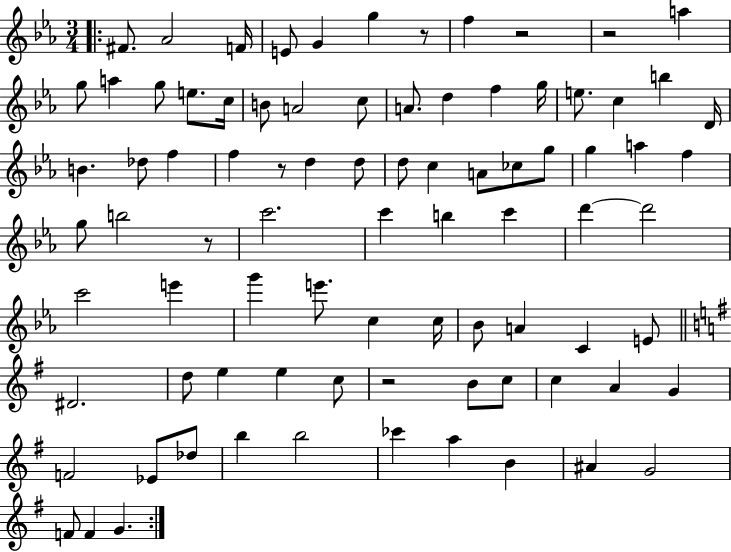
X:1
T:
M:3/4
L:1/8
K:Eb
|: ^F3/2 A4 =F/2 | =E G2 g2 z | f2 z4 | z4 =a2 |
g =a2 g =e3/2 c/2 | =B =A4 c | =A3/2 d2 f2 g/2 | =e3/2 c2 =b2 D/2 |
=B3 _d f2 | f2 z d2 d | d c2 =A _c g | g2 =a2 f2 |
g =b4 z | c'6 | c'2 =b2 c'2 | d'2- d'4 |
c'4 =e'2 | g'2 =e'3/2 c2 c/2 | B =A2 C2 =E ||
K:Em
^D6 | d e2 e2 c | z4 B c | c2 A2 G2 |
=F4 _E _d | b2 b4 | _c'2 a2 B2 | ^A2 G4 |
=F =F2 G3 :|